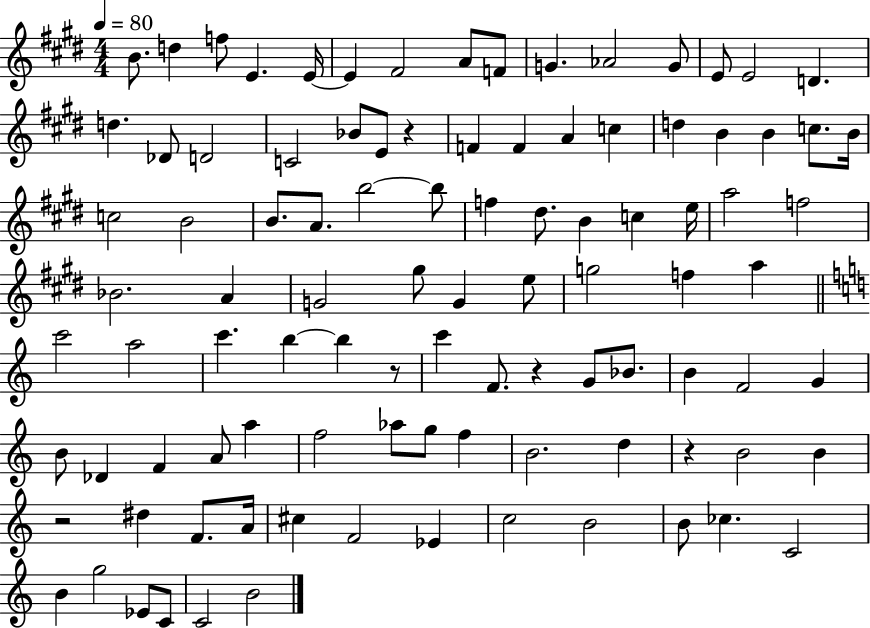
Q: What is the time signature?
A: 4/4